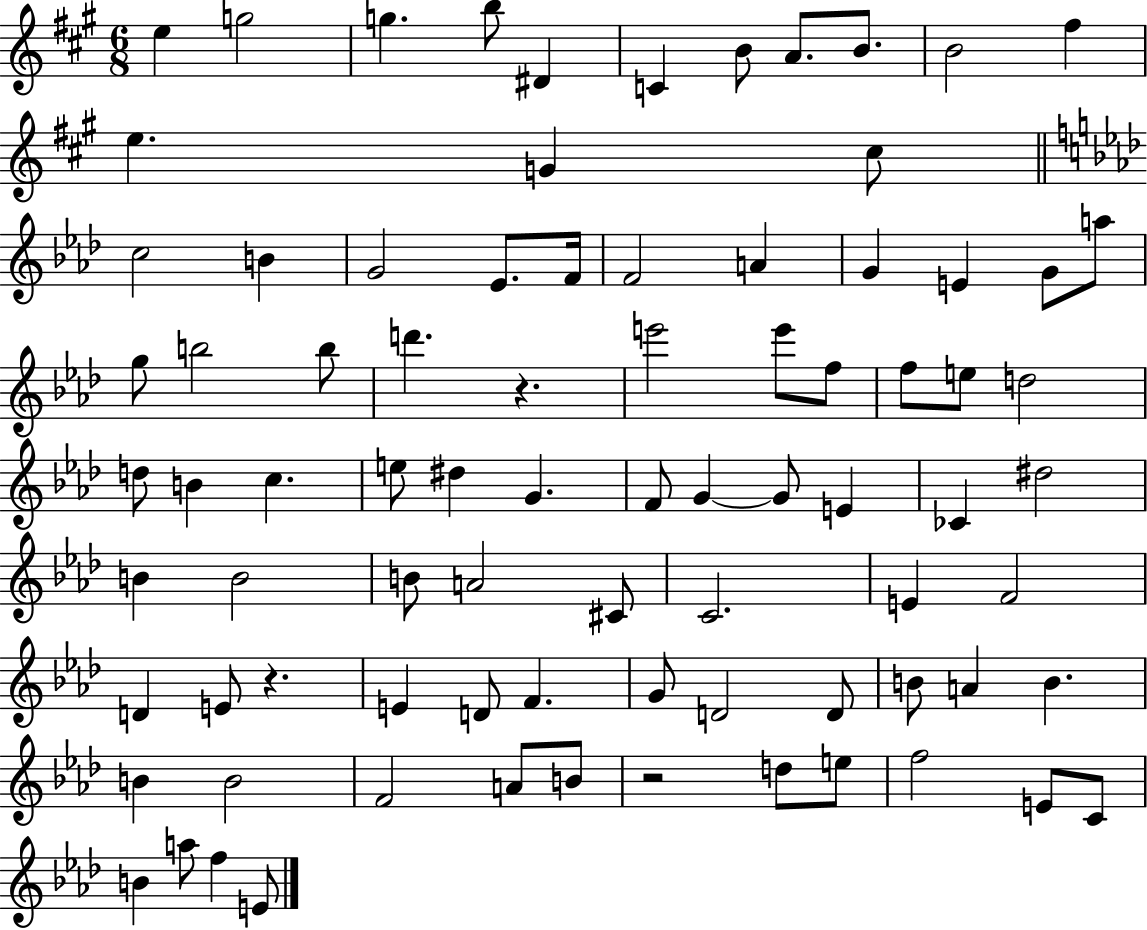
{
  \clef treble
  \numericTimeSignature
  \time 6/8
  \key a \major
  e''4 g''2 | g''4. b''8 dis'4 | c'4 b'8 a'8. b'8. | b'2 fis''4 | \break e''4. g'4 cis''8 | \bar "||" \break \key aes \major c''2 b'4 | g'2 ees'8. f'16 | f'2 a'4 | g'4 e'4 g'8 a''8 | \break g''8 b''2 b''8 | d'''4. r4. | e'''2 e'''8 f''8 | f''8 e''8 d''2 | \break d''8 b'4 c''4. | e''8 dis''4 g'4. | f'8 g'4~ g'8 e'4 | ces'4 dis''2 | \break b'4 b'2 | b'8 a'2 cis'8 | c'2. | e'4 f'2 | \break d'4 e'8 r4. | e'4 d'8 f'4. | g'8 d'2 d'8 | b'8 a'4 b'4. | \break b'4 b'2 | f'2 a'8 b'8 | r2 d''8 e''8 | f''2 e'8 c'8 | \break b'4 a''8 f''4 e'8 | \bar "|."
}